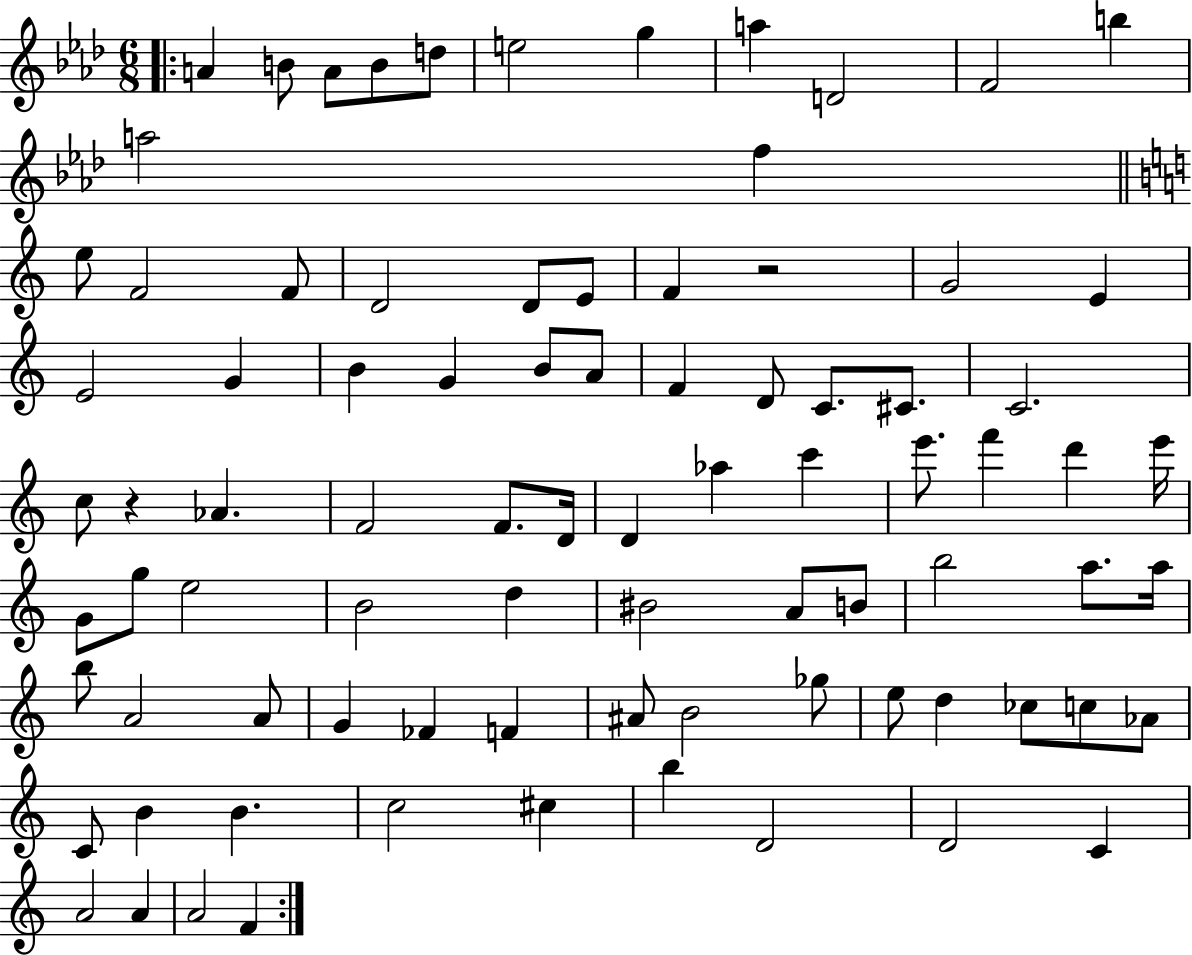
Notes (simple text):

A4/q B4/e A4/e B4/e D5/e E5/h G5/q A5/q D4/h F4/h B5/q A5/h F5/q E5/e F4/h F4/e D4/h D4/e E4/e F4/q R/h G4/h E4/q E4/h G4/q B4/q G4/q B4/e A4/e F4/q D4/e C4/e. C#4/e. C4/h. C5/e R/q Ab4/q. F4/h F4/e. D4/s D4/q Ab5/q C6/q E6/e. F6/q D6/q E6/s G4/e G5/e E5/h B4/h D5/q B#4/h A4/e B4/e B5/h A5/e. A5/s B5/e A4/h A4/e G4/q Fb4/q F4/q A#4/e B4/h Gb5/e E5/e D5/q Cb5/e C5/e Ab4/e C4/e B4/q B4/q. C5/h C#5/q B5/q D4/h D4/h C4/q A4/h A4/q A4/h F4/q